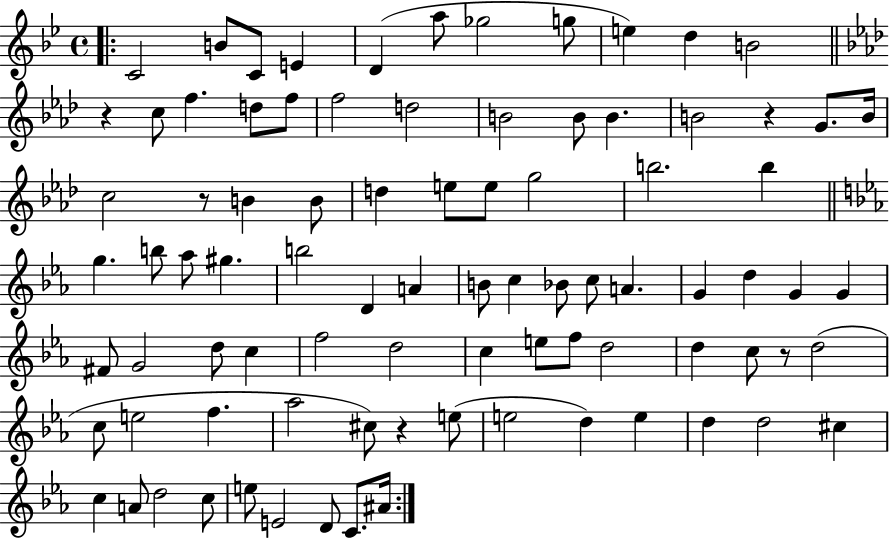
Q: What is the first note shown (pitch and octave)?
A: C4